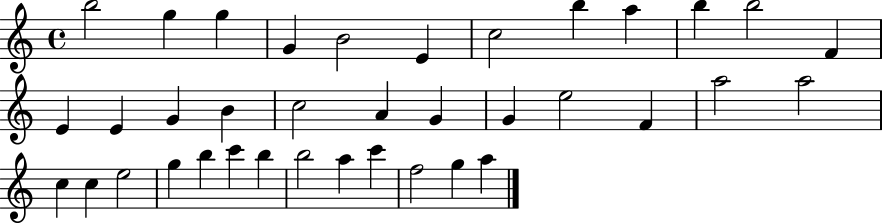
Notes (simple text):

B5/h G5/q G5/q G4/q B4/h E4/q C5/h B5/q A5/q B5/q B5/h F4/q E4/q E4/q G4/q B4/q C5/h A4/q G4/q G4/q E5/h F4/q A5/h A5/h C5/q C5/q E5/h G5/q B5/q C6/q B5/q B5/h A5/q C6/q F5/h G5/q A5/q